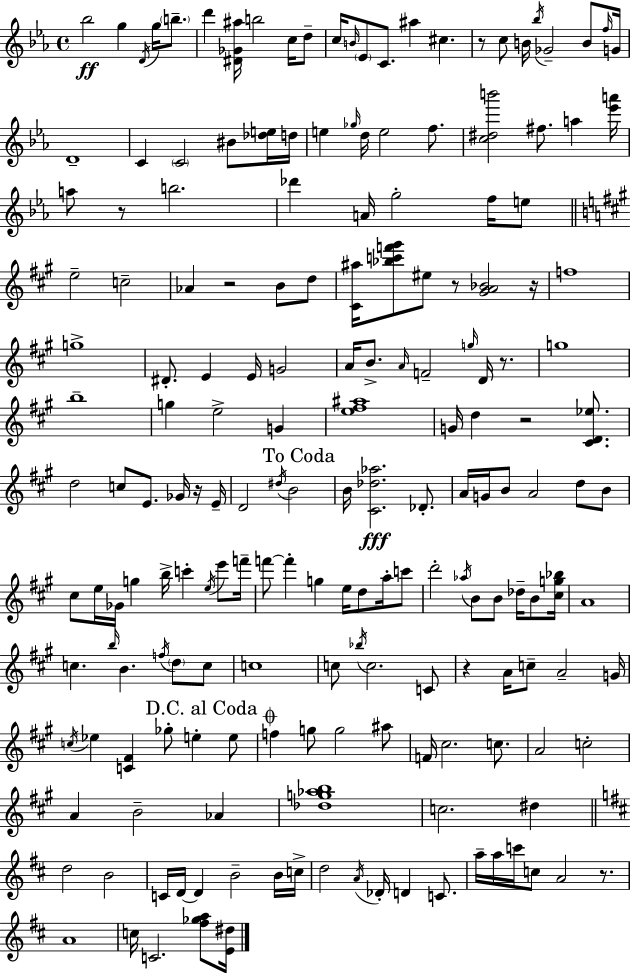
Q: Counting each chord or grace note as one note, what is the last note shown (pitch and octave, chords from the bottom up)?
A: [E4,D#5]